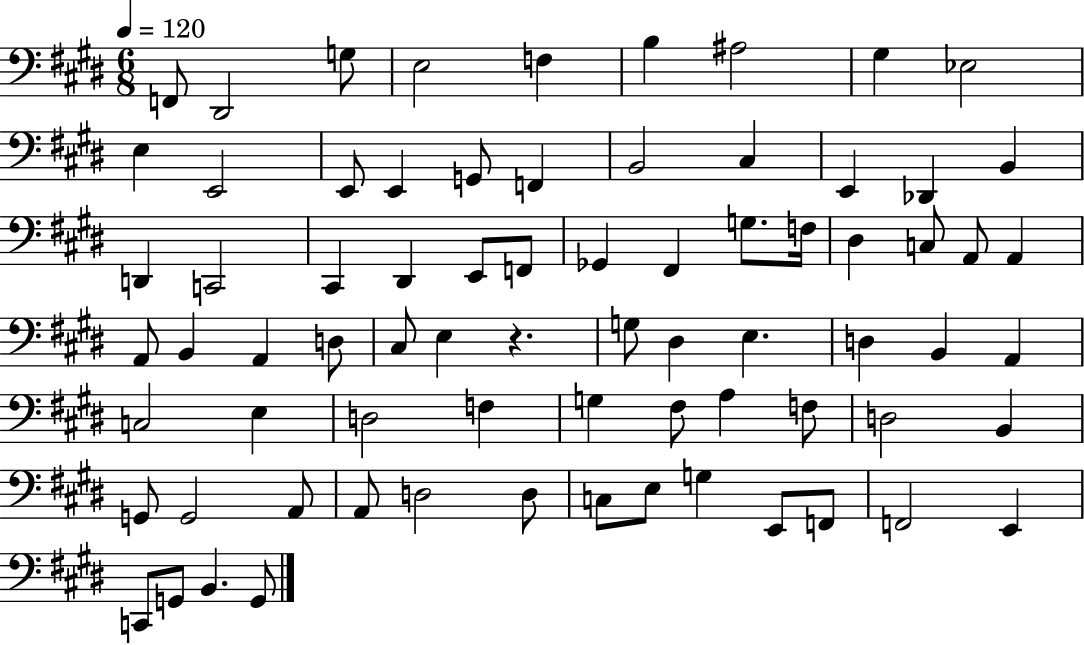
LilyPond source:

{
  \clef bass
  \numericTimeSignature
  \time 6/8
  \key e \major
  \tempo 4 = 120
  f,8 dis,2 g8 | e2 f4 | b4 ais2 | gis4 ees2 | \break e4 e,2 | e,8 e,4 g,8 f,4 | b,2 cis4 | e,4 des,4 b,4 | \break d,4 c,2 | cis,4 dis,4 e,8 f,8 | ges,4 fis,4 g8. f16 | dis4 c8 a,8 a,4 | \break a,8 b,4 a,4 d8 | cis8 e4 r4. | g8 dis4 e4. | d4 b,4 a,4 | \break c2 e4 | d2 f4 | g4 fis8 a4 f8 | d2 b,4 | \break g,8 g,2 a,8 | a,8 d2 d8 | c8 e8 g4 e,8 f,8 | f,2 e,4 | \break c,8 g,8 b,4. g,8 | \bar "|."
}